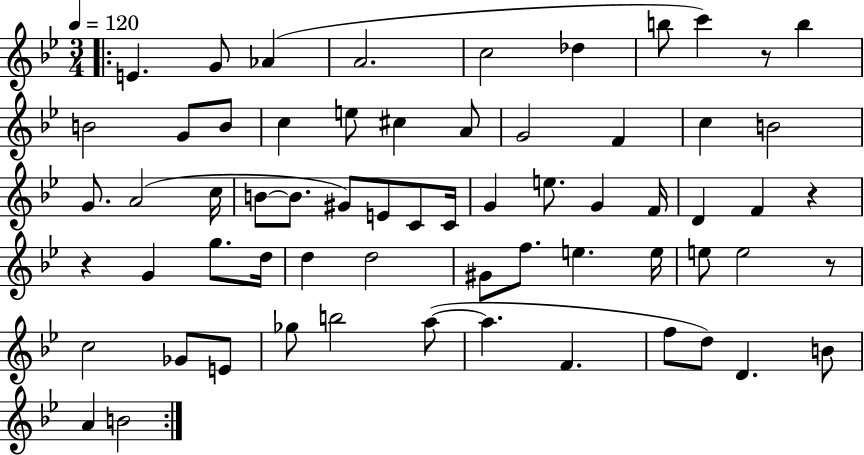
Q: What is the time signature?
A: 3/4